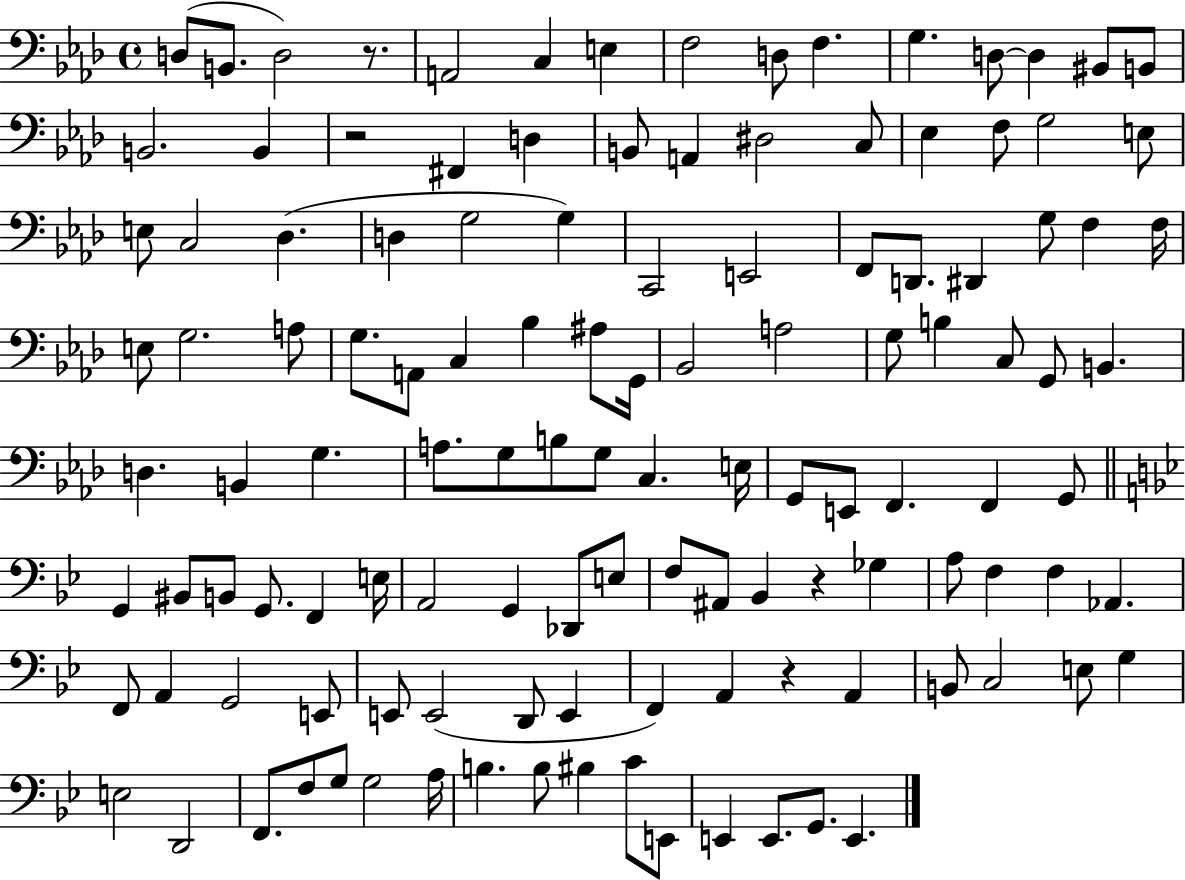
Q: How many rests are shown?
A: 4